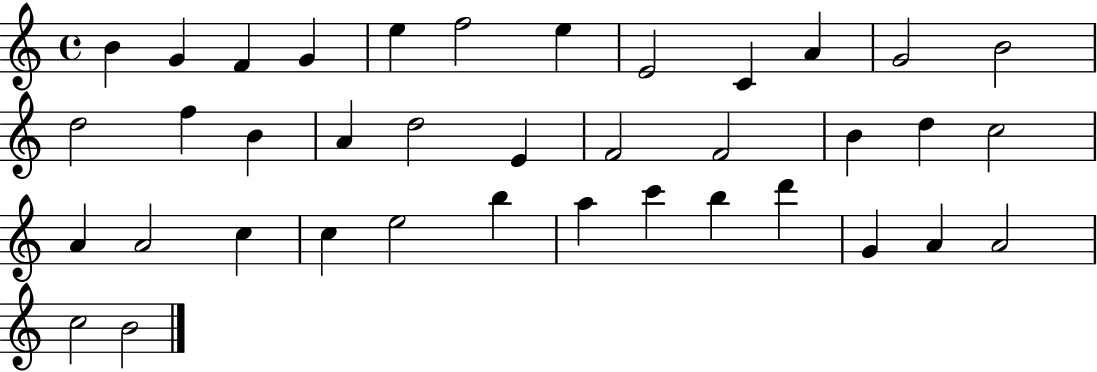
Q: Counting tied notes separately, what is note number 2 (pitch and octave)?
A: G4